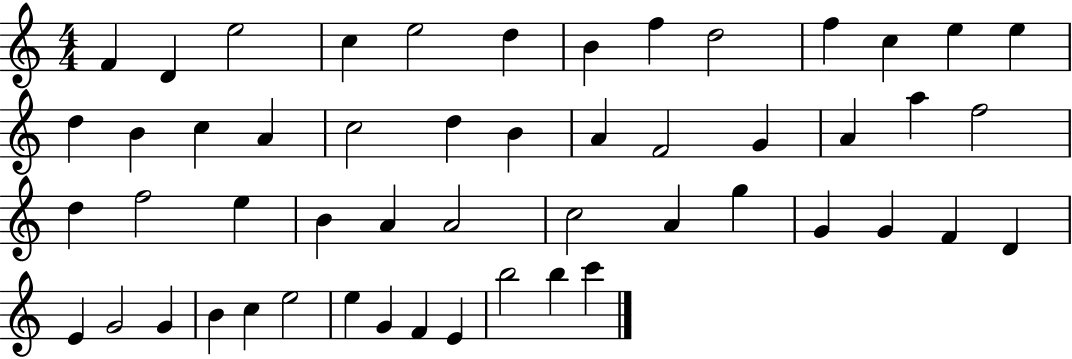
F4/q D4/q E5/h C5/q E5/h D5/q B4/q F5/q D5/h F5/q C5/q E5/q E5/q D5/q B4/q C5/q A4/q C5/h D5/q B4/q A4/q F4/h G4/q A4/q A5/q F5/h D5/q F5/h E5/q B4/q A4/q A4/h C5/h A4/q G5/q G4/q G4/q F4/q D4/q E4/q G4/h G4/q B4/q C5/q E5/h E5/q G4/q F4/q E4/q B5/h B5/q C6/q